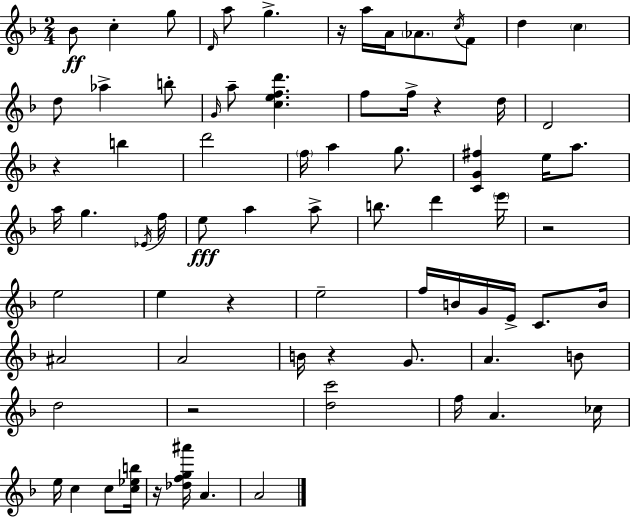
X:1
T:
M:2/4
L:1/8
K:Dm
!ff!B .c2 g | {D/2} a !accent!g3 | z/2 a/2 A/2 _A3/2 {/c/2} F | d2 c2 |
d !accent!_a2 .=b | {G/2} !tenuto!a [cefd']3 | f !accent!f/2 z2 d/2 | D4 |
z2 =b2 | d'4 | f/2 a2 g3/2 | [CG^f]2 e/2 a3/2 |
a/2 g3 {/_E/2} f/2 | !fff!e a2 !accent!a | =b3/2 d'2 e'/2 | z4 |
e4 | e2 z2 | !tenuto!e4 | f/2 =B/2 G/2 !accent!E/2 C3/2 =B/2 |
^A4 | A4 | =B/2 z2 G3/2 | A3 =B |
d4 | z4 | [dc']4 | f/2 A3 _c/2 |
e/2 c2 c [c_e=b]/2 | z/2 [_dfg^a']/2 =A3 | A4 |]